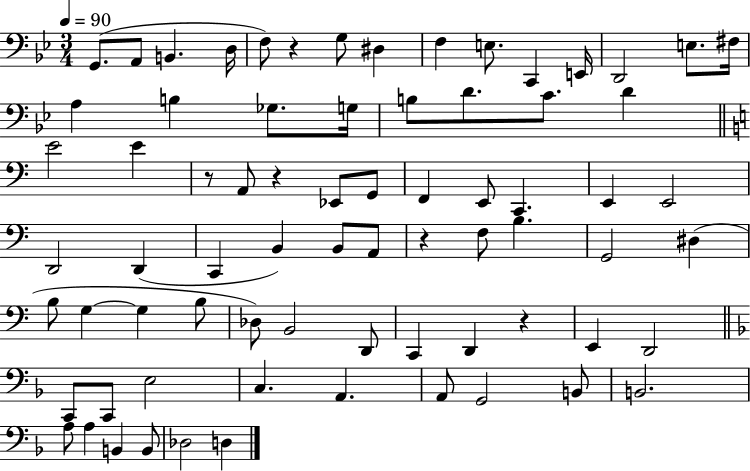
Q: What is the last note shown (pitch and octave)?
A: D3